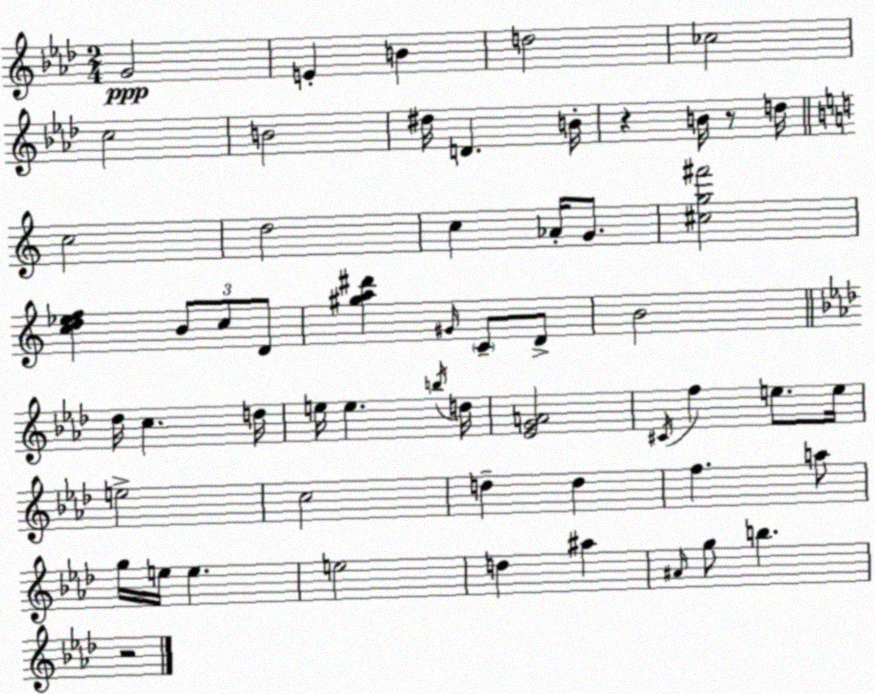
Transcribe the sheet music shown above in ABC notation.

X:1
T:
M:2/4
L:1/8
K:Ab
!ppp!G4 | .=E2 =B2 | =d4 | _c4 |
c4 | =B4 | ^d/2 =D3 .=B/2 | z2 =B/2 z =d/2 ||
K:Am
c4 | d4 | c2 ._A/2 G3/2 | [^cg^f']4 |
[cd_ef]2 (3B c D | [^ga^d']2 {^G/2} !tenuto!C !accent!=D | B4 ||
K:Ab
d/2 c3 =d/2 | =e/2 =e3 {/=b/2} =d/2 | [EG=A]4 | {/^C/2} f2 =e3/2 =e/2 |
!accent!=e4 | c4 | !tenuto!=d2 =d2 | f3 =a |
g/2 =e/2 =e3 | =e4 | =d2 ^a2 | {^A/2} g =b3 |
z4 |]